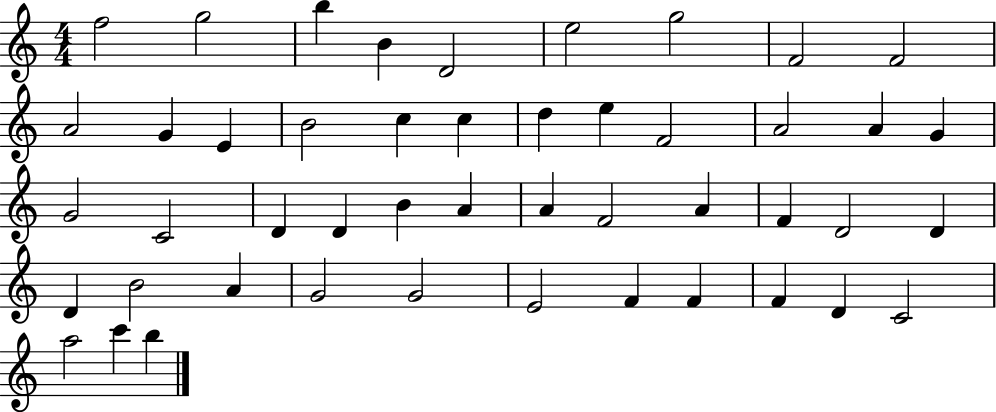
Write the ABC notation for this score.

X:1
T:
M:4/4
L:1/8
K:C
f4 g4 | b2 B2 D4 | e4 g4 | F4 F4 |
A4 G2 E2 | B4 c2 c2 | d2 e2 F4 | A4 A2 G2 |
G4 C4 | D2 D2 B2 A2 | A2 F4 A2 | F2 D4 D2 |
D2 B4 A2 | G4 G4 | E4 F2 F2 | F2 D2 C4 |
a4 c'2 b2 |]